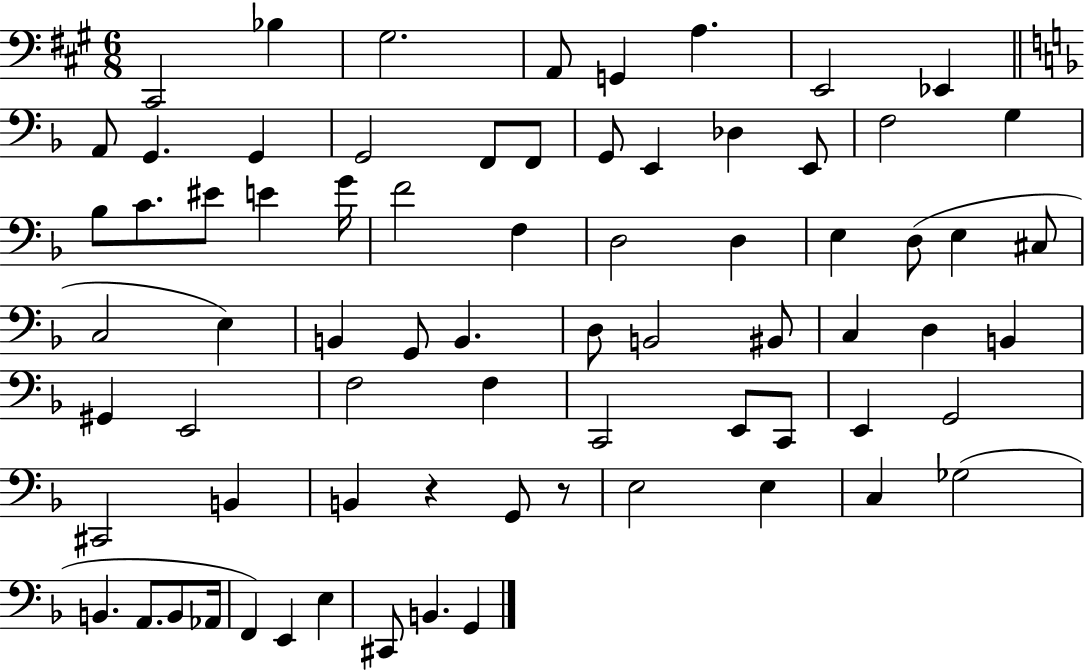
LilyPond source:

{
  \clef bass
  \numericTimeSignature
  \time 6/8
  \key a \major
  cis,2 bes4 | gis2. | a,8 g,4 a4. | e,2 ees,4 | \break \bar "||" \break \key f \major a,8 g,4. g,4 | g,2 f,8 f,8 | g,8 e,4 des4 e,8 | f2 g4 | \break bes8 c'8. eis'8 e'4 g'16 | f'2 f4 | d2 d4 | e4 d8( e4 cis8 | \break c2 e4) | b,4 g,8 b,4. | d8 b,2 bis,8 | c4 d4 b,4 | \break gis,4 e,2 | f2 f4 | c,2 e,8 c,8 | e,4 g,2 | \break cis,2 b,4 | b,4 r4 g,8 r8 | e2 e4 | c4 ges2( | \break b,4. a,8. b,8 aes,16 | f,4) e,4 e4 | cis,8 b,4. g,4 | \bar "|."
}